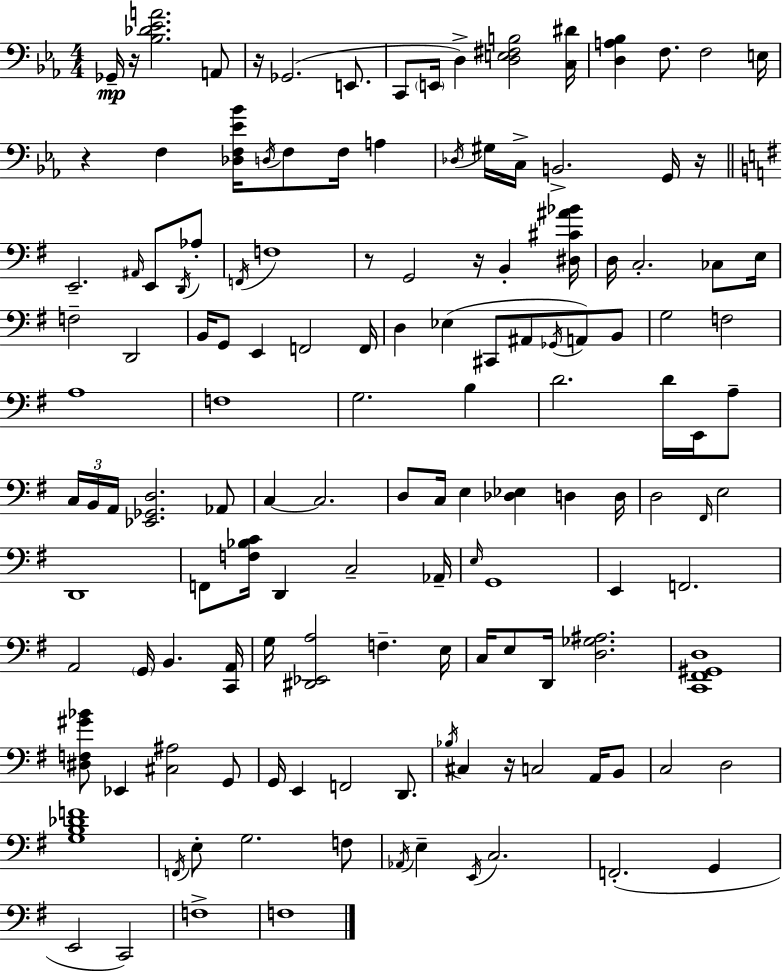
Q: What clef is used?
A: bass